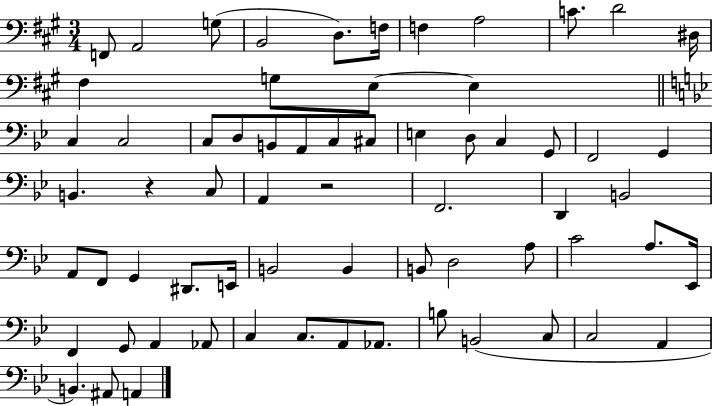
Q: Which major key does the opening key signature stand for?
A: A major